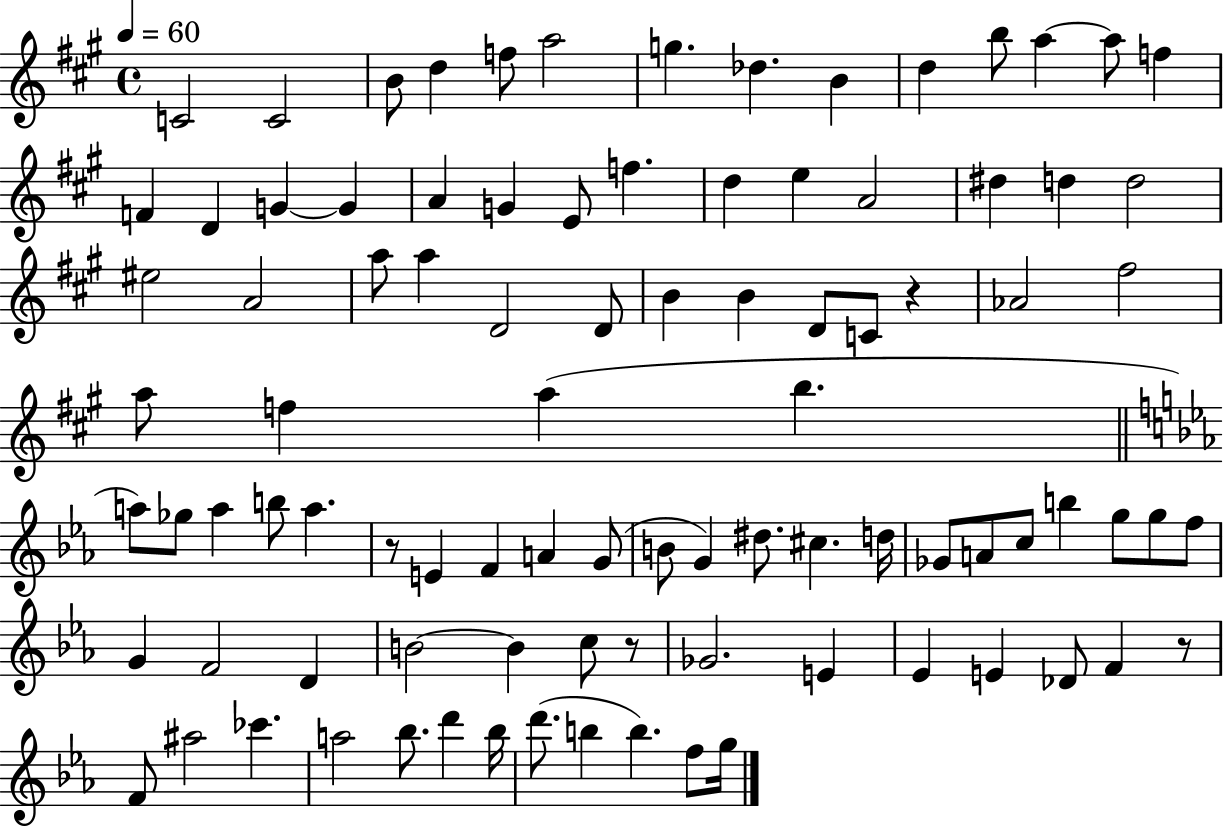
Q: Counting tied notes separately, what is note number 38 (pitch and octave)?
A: C4